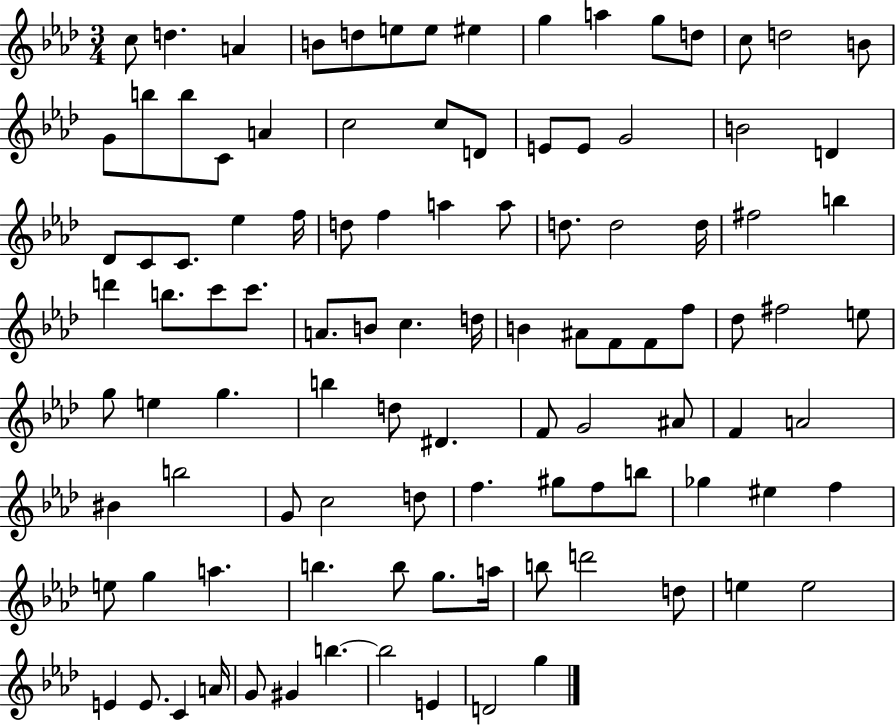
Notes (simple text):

C5/e D5/q. A4/q B4/e D5/e E5/e E5/e E#5/q G5/q A5/q G5/e D5/e C5/e D5/h B4/e G4/e B5/e B5/e C4/e A4/q C5/h C5/e D4/e E4/e E4/e G4/h B4/h D4/q Db4/e C4/e C4/e. Eb5/q F5/s D5/e F5/q A5/q A5/e D5/e. D5/h D5/s F#5/h B5/q D6/q B5/e. C6/e C6/e. A4/e. B4/e C5/q. D5/s B4/q A#4/e F4/e F4/e F5/e Db5/e F#5/h E5/e G5/e E5/q G5/q. B5/q D5/e D#4/q. F4/e G4/h A#4/e F4/q A4/h B#4/q B5/h G4/e C5/h D5/e F5/q. G#5/e F5/e B5/e Gb5/q E#5/q F5/q E5/e G5/q A5/q. B5/q. B5/e G5/e. A5/s B5/e D6/h D5/e E5/q E5/h E4/q E4/e. C4/q A4/s G4/e G#4/q B5/q. B5/h E4/q D4/h G5/q